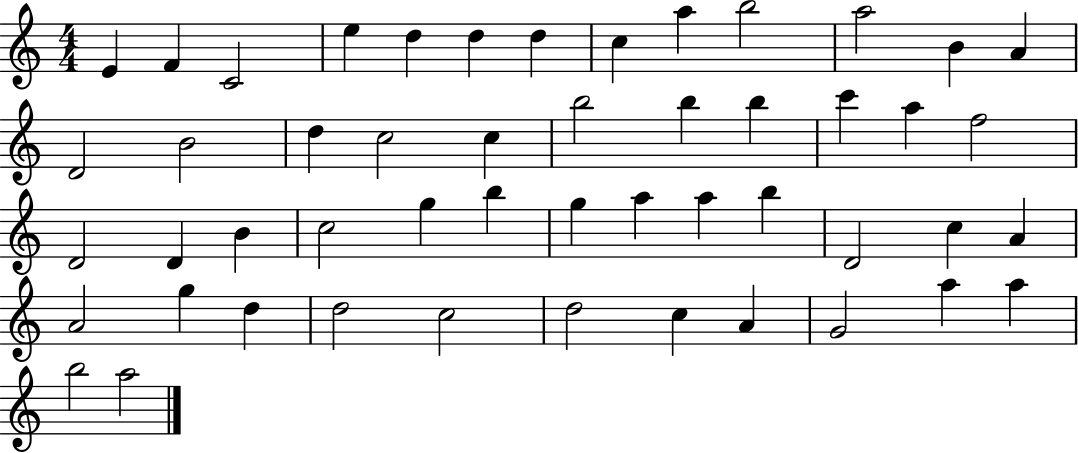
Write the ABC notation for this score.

X:1
T:
M:4/4
L:1/8
K:C
E2 F2 C4 | e2 d2 d2 d2 | c2 a2 b4 | a4 B2 A2 |
D4 B4 | d2 c4 c2 | b4 b2 b2 | c'2 a2 f4 |
D4 D2 B2 | c4 g2 b2 | g2 a2 a2 b2 | D4 c2 A2 |
A4 g2 d2 | d4 c4 | d4 c2 A2 | G4 a2 a2 |
b4 a4 |]